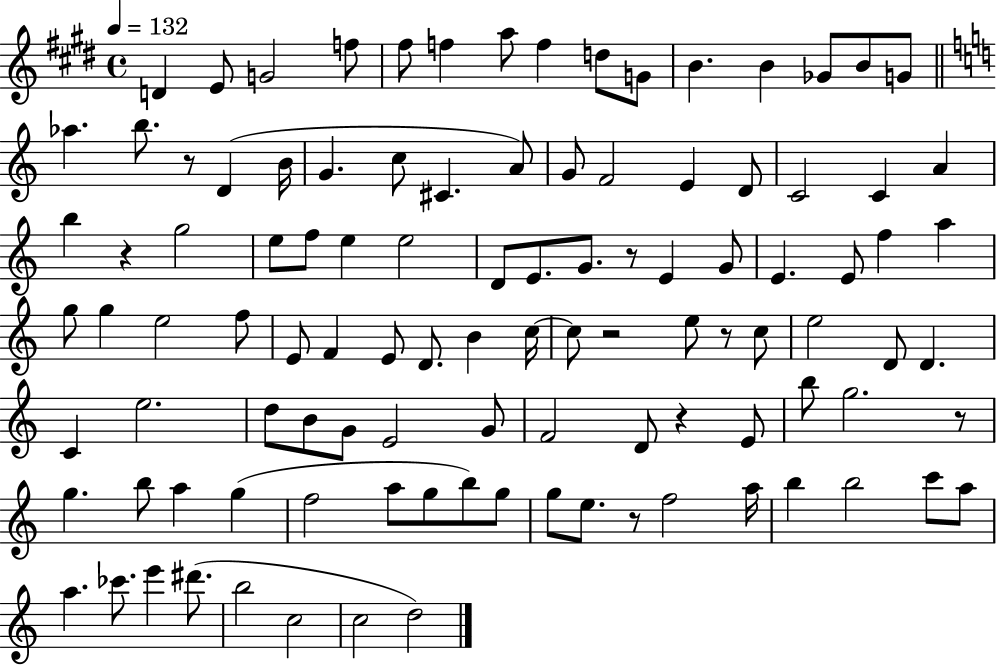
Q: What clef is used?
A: treble